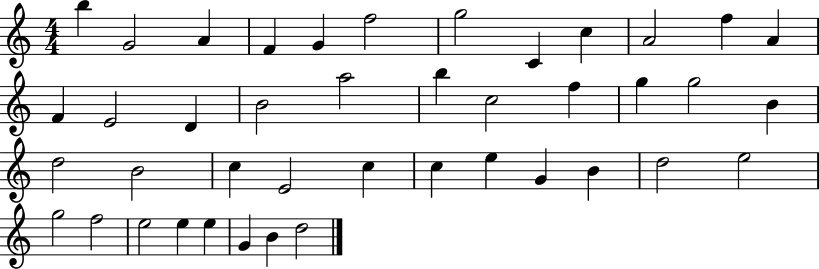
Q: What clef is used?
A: treble